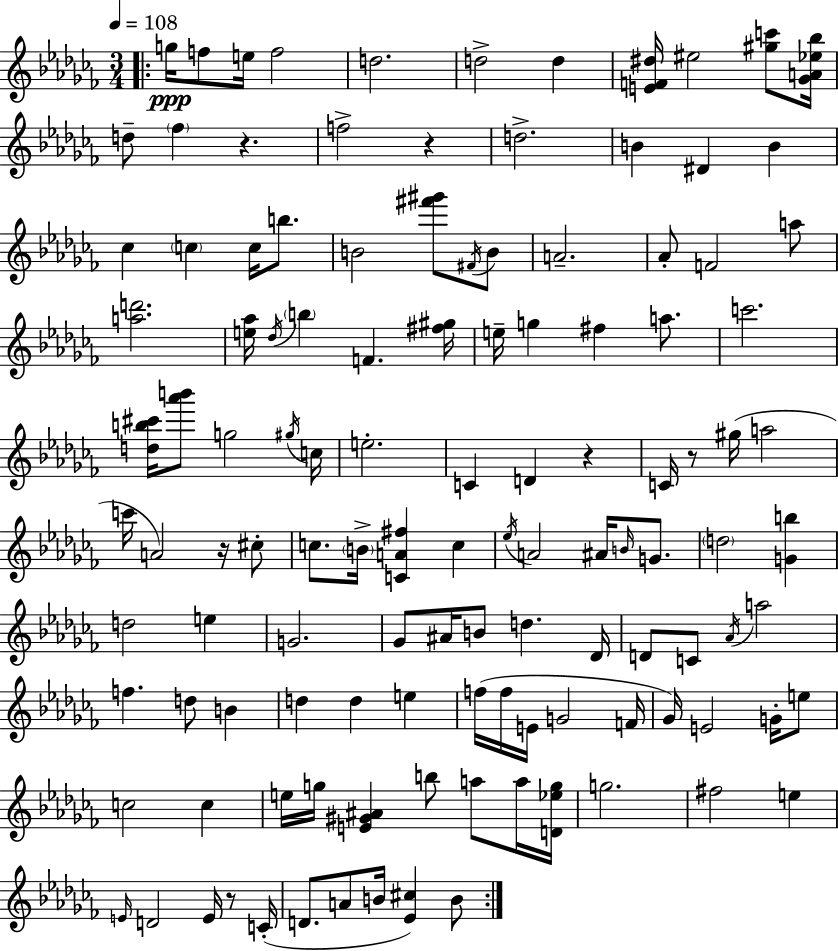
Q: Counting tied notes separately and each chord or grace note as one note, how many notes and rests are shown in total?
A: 120